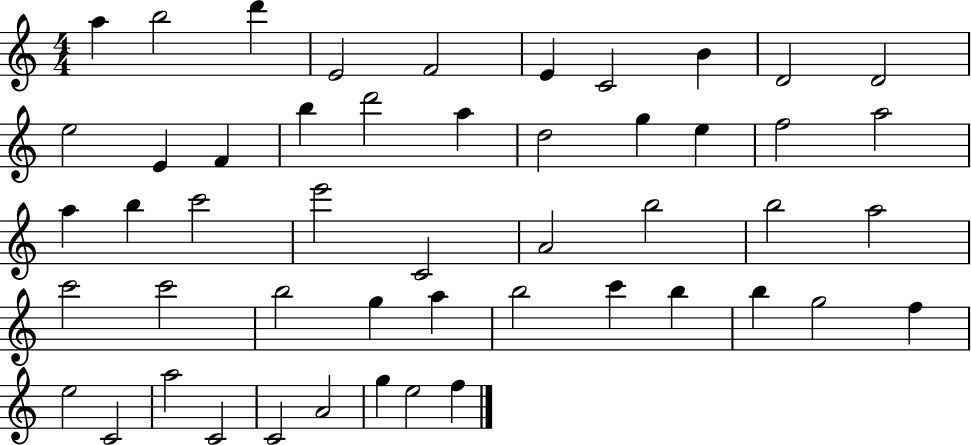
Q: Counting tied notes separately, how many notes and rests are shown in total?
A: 50